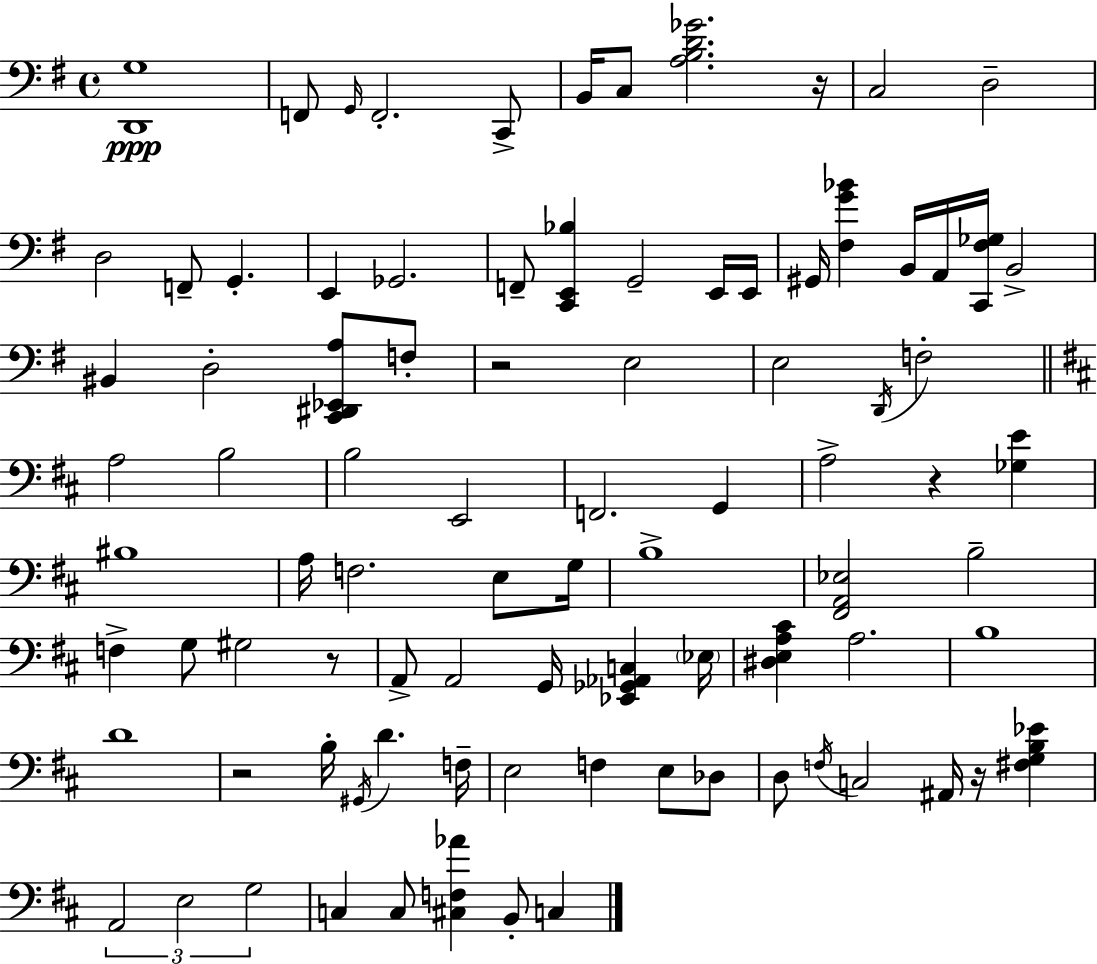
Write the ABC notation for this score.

X:1
T:
M:C
L:1/8
K:G clef=bass
!ppp![D,,G,]8 | =F,, {G,,/2} .=F,,6 !accent!C,, | B,,/2 C, [A,B,D_G]6 z/2 | C,4 !tenuto!D,4 |
D,4 !tenuto!=F,, .G,,3 | E,,2 _G,,6 | !tenuto!=F,, [C,,E,,_B,]2 !tenuto!G,,4 E,,/2 E,,/2 | ^G,,/2 [F,=G_B]2 =B,,/2 A,,/2 [C,,F,_G,]/2 !accent!=B,,4 |
^B,,2 .D,4 [C,,^D,,_E,,A,] .=F, | z4 E,4 | E,4 {/D,,/2} .=F,4 ||
K:Bm clef=bass
A,4 B,4 | B,4 E,,4 | =F,,6 G,,2 | !accent!A,4 z2 [_G,E]2 |
^B,8 | A,/2 =F,6 E, G,/2 | !accent!B,8 | [F,,A,,_E,]4 !tenuto!B,4 |
!accent!=F,2 G, ^G,4 z | !accent!A,, A,,4 G,,/2 [_E,,_G,,_A,,=C,]2 _E,/2 | [^D,E,A,C]2 A,6 | B,8 |
D8 | z4 .B,/2 {/^G,,/2} D3 !tenuto!=F,/2 | E,4 =F,2 E, _D, | D, {/=F,/2} =C,4 ^A,,/2 z/2 [^F,G,B,_E]2 |
(3A,,4 E,4 G,4 | =C,2 =C, [^C,=F,_A]2 .B,, =C,2 |]